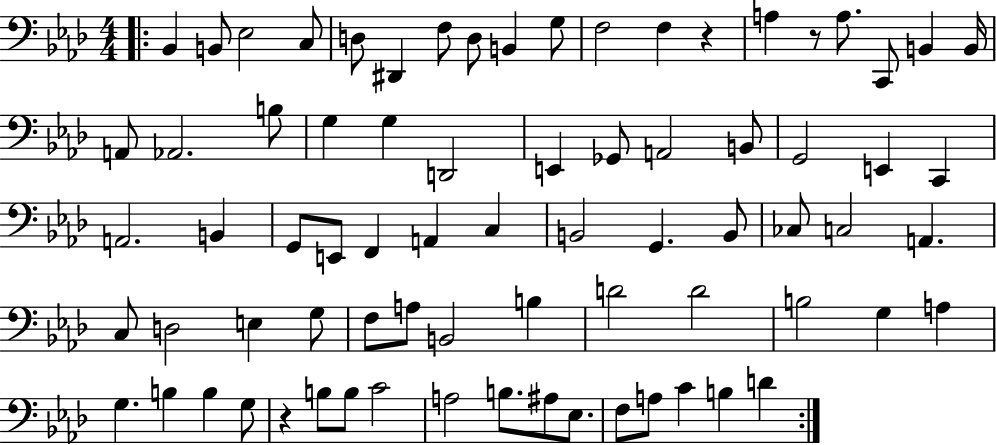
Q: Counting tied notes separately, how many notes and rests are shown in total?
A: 75